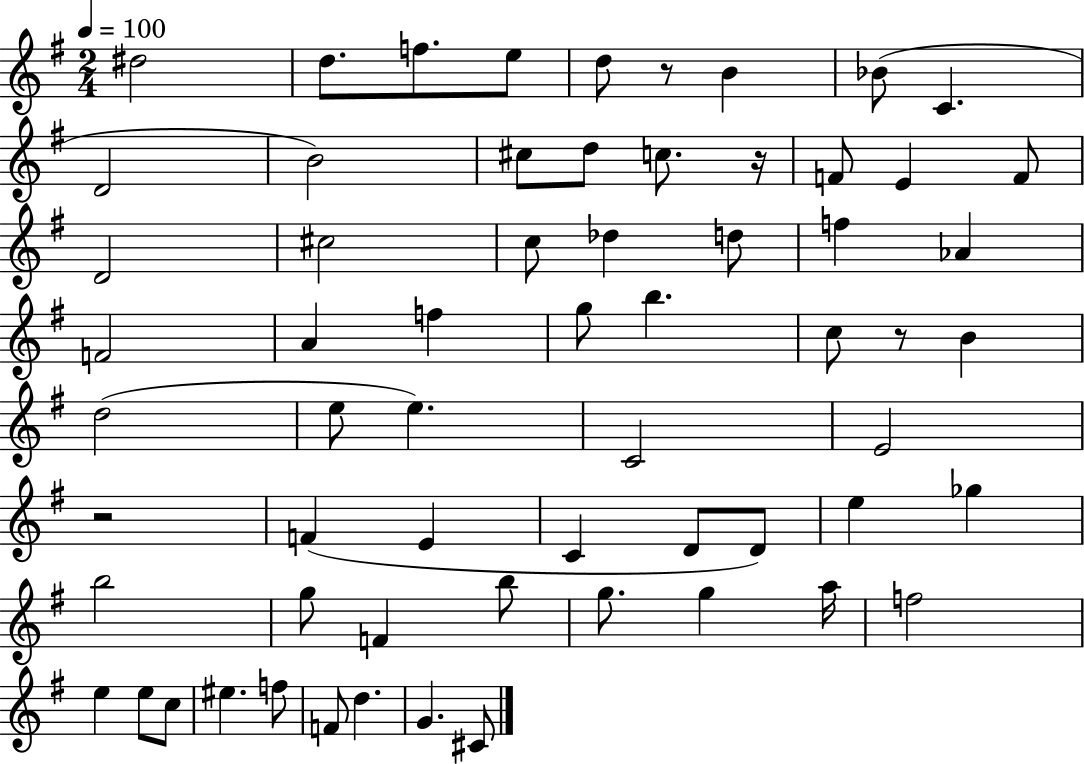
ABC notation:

X:1
T:
M:2/4
L:1/8
Q:1/4=100
K:G
^d4 | d3/2 =f3/2 e | d z B2 | (_B C3 |
D4 | B4) | ^c d =c3/2 z/2 | =F E2 =F |
D4 | ^c4 | c _d2 =d | =f2 _A2 |
=F4 | A2 =f2 | g b3 | c z B2 |
(d4 | e e3) | C4 | E4 |
z4 | (=F2 E2 | C2 D D) | e2 _g2 |
b4 | g =F2 b | g3/2 g2 a/2 | =f4 |
e2 e c | ^e3 =f | =F d3 | G3 ^C |]